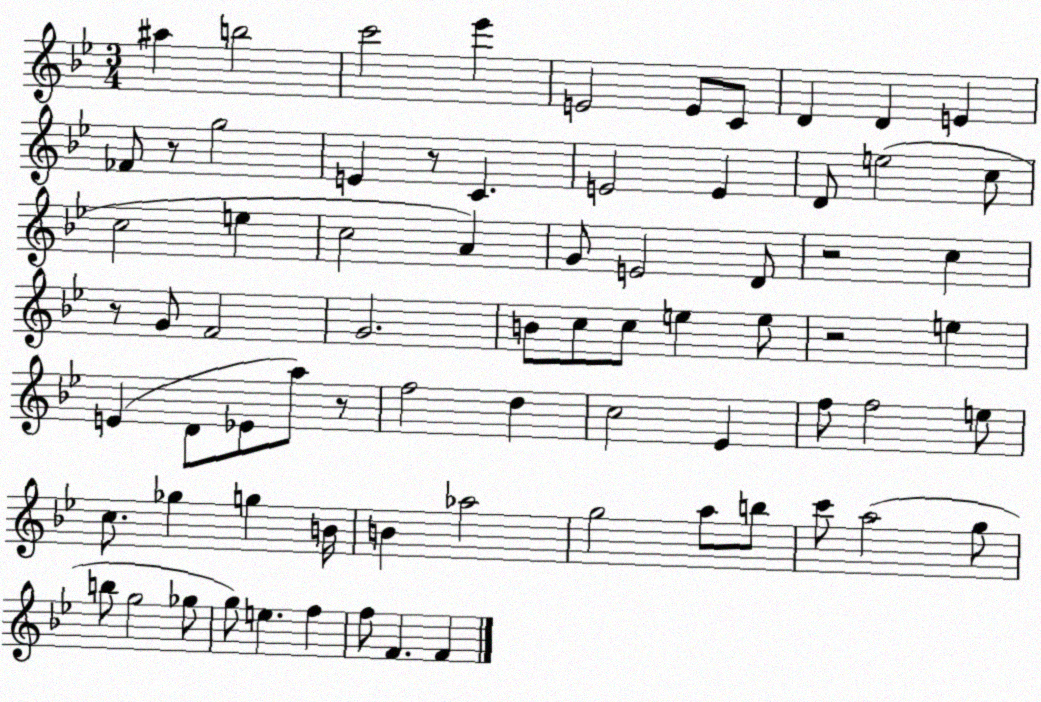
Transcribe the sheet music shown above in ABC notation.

X:1
T:
M:3/4
L:1/8
K:Bb
^a2 =b4 | c'4 e'2 | =E4 =E C | D2 D2 =E2 |
_F z g4 | =E2 z C3 | =E4 =E2 | D (=e4 c |
c4 =e2 | c4 A2) | G =E4 D | z4 c2 |
z G F4 | G6 | =B c c =e2 =e | z4 =e2 |
(=E2 D _E a) z | f4 d2 | c4 E2 | f f4 =e |
c3/2 _g2 =g2 =B/2 | =B2 _a4 | g4 a =b | c' (a4 g |
=b g4 _g | g) =e3 f2 | f F3 F2 |]